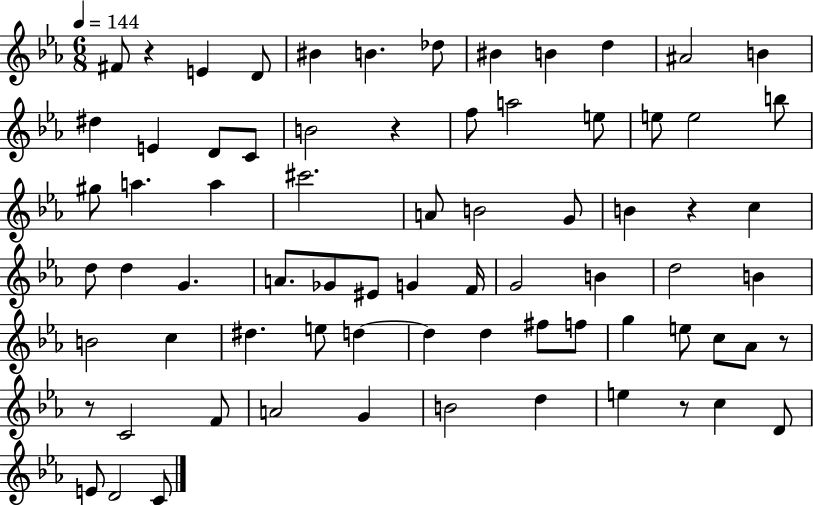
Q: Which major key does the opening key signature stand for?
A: Eb major